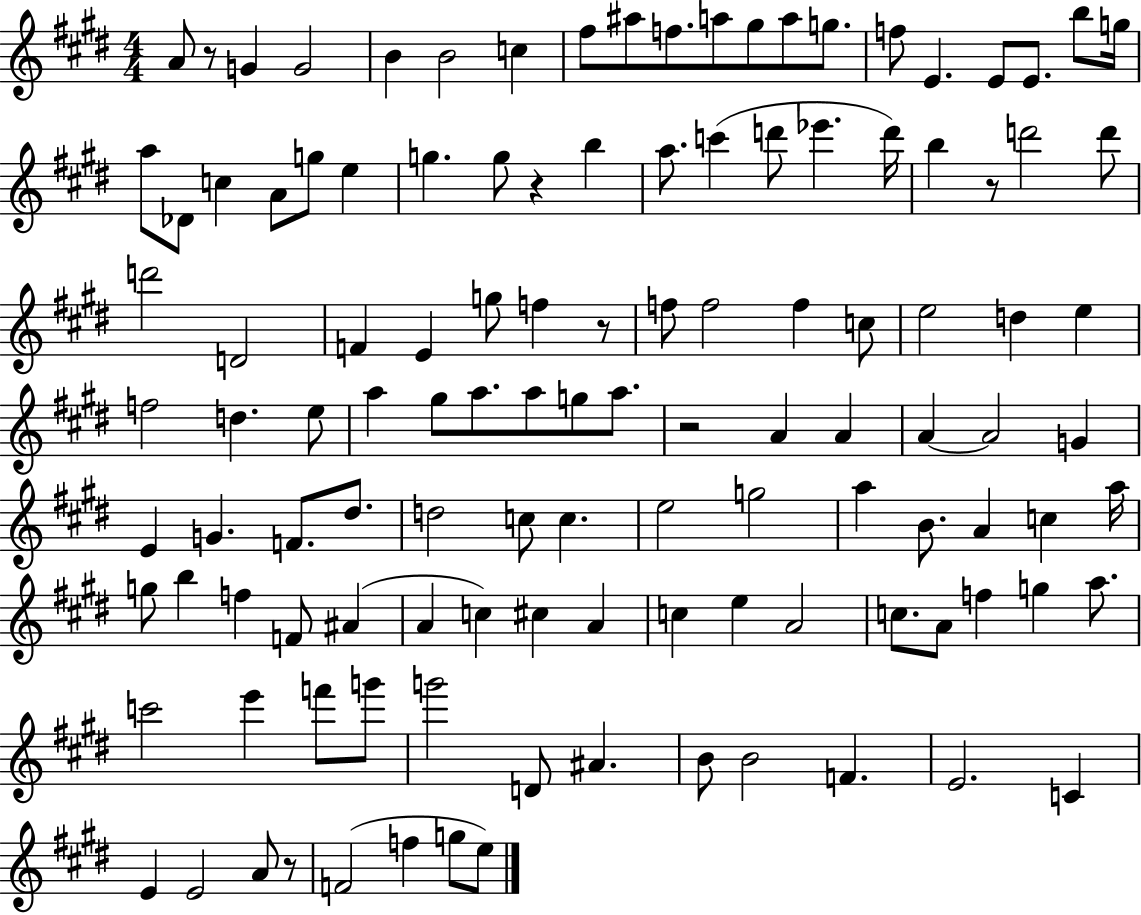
{
  \clef treble
  \numericTimeSignature
  \time 4/4
  \key e \major
  a'8 r8 g'4 g'2 | b'4 b'2 c''4 | fis''8 ais''8 f''8. a''8 gis''8 a''8 g''8. | f''8 e'4. e'8 e'8. b''8 g''16 | \break a''8 des'8 c''4 a'8 g''8 e''4 | g''4. g''8 r4 b''4 | a''8. c'''4( d'''8 ees'''4. d'''16) | b''4 r8 d'''2 d'''8 | \break d'''2 d'2 | f'4 e'4 g''8 f''4 r8 | f''8 f''2 f''4 c''8 | e''2 d''4 e''4 | \break f''2 d''4. e''8 | a''4 gis''8 a''8. a''8 g''8 a''8. | r2 a'4 a'4 | a'4~ a'2 g'4 | \break e'4 g'4. f'8. dis''8. | d''2 c''8 c''4. | e''2 g''2 | a''4 b'8. a'4 c''4 a''16 | \break g''8 b''4 f''4 f'8 ais'4( | a'4 c''4) cis''4 a'4 | c''4 e''4 a'2 | c''8. a'8 f''4 g''4 a''8. | \break c'''2 e'''4 f'''8 g'''8 | g'''2 d'8 ais'4. | b'8 b'2 f'4. | e'2. c'4 | \break e'4 e'2 a'8 r8 | f'2( f''4 g''8 e''8) | \bar "|."
}